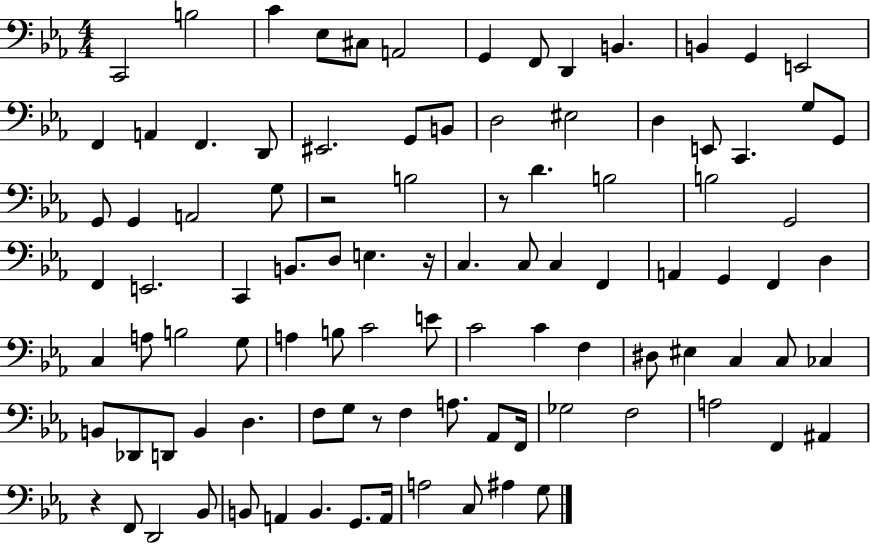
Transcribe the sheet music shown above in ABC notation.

X:1
T:
M:4/4
L:1/8
K:Eb clef=bass
C,,4 =B,4 | C2 E, ^C, =A,,4 | G,,2 F,, D,,2 =B,,3 | =B,,2 G,,2 =E,,4 |
F,,2 =A,,2 F,,3 D,, | ^E,,6 G,, =B,, | D,4 ^E,4 | D,2 =E,, C,,3 G, G,, |
G,, G,,2 =A,,4 G, | z4 =B,4 | z D3 =B,4 | =B,4 G,,4 |
F,,2 =E,,6 | C,,2 =B,,3/2 D, =E,3 z/2 | C,3 C, C,2 F,,2 | =A,,2 G,,2 F,,2 D,2 |
C,2 =A, =B,4 G, | =A,2 =B, C4 =E | C4 C2 F,2 | ^D, ^E,2 C,2 C, _C,2 |
=B,, _D,, =D,, =B,,2 =D,3 | F, G, z F,2 =A,3/2 _A,, F,,/2 | _G,4 F,4 | =A,4 F,,2 ^A,,2 |
z2 F,, D,,4 B,, | =B,, =A,,2 =B,,3 G,,3/2 =A,,/2 | =A,4 C, ^A,2 G, |]